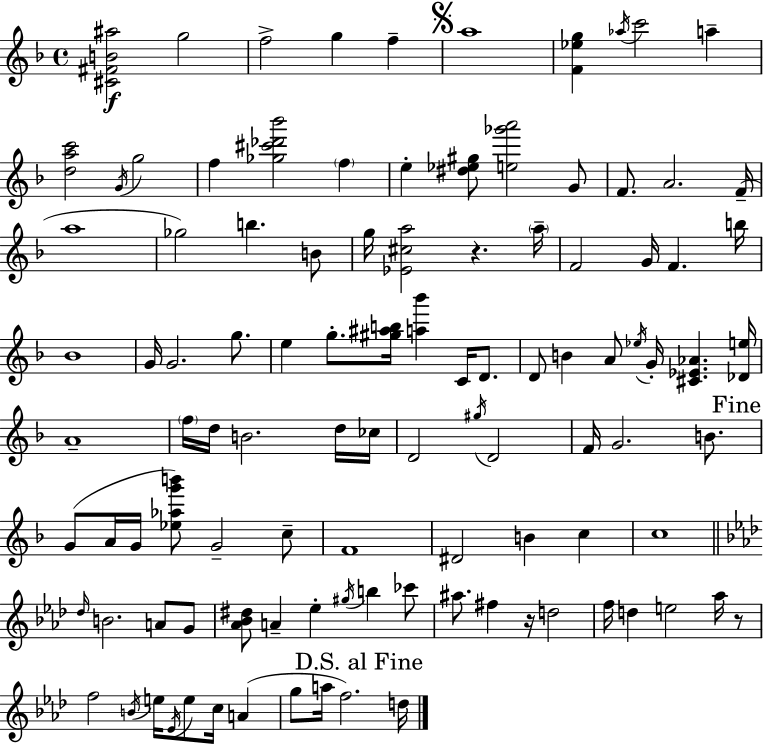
[C#4,F#4,B4,A#5]/h G5/h F5/h G5/q F5/q A5/w [F4,Eb5,G5]/q {Ab5/s} C6/h A5/q [D5,A5,C6]/h {G4/s} G5/h F5/q [Gb5,C#6,Db6,Bb6]/h F5/q E5/q [D#5,Eb5,G#5]/e [E5,Gb6,A6]/h G4/e F4/e. A4/h. F4/s A5/w Gb5/h B5/q. B4/e G5/s [Eb4,C#5,A5]/h R/q. A5/s F4/h G4/s F4/q. B5/s Bb4/w G4/s G4/h. G5/e. E5/q G5/e. [G#5,A#5,B5]/s [A5,Bb6]/q C4/s D4/e. D4/e B4/q A4/e {Eb5/s} G4/s [C#4,Eb4,Ab4]/q. [Db4,E5]/s A4/w F5/s D5/s B4/h. D5/s Cb5/s D4/h {G#5/s} D4/h F4/s G4/h. B4/e. G4/e A4/s G4/s [Eb5,Ab5,G6,B6]/e G4/h C5/e F4/w D#4/h B4/q C5/q C5/w {Db5/s} B4/h. A4/e G4/e [Ab4,Bb4,D#5]/e A4/q Eb5/q {G#5/s} B5/q Cb6/e A#5/e. F#5/q R/s D5/h F5/s D5/q E5/h Ab5/s R/e F5/h {B4/s} E5/s {Eb4/s} E5/e C5/s A4/q G5/e A5/s F5/h. D5/s